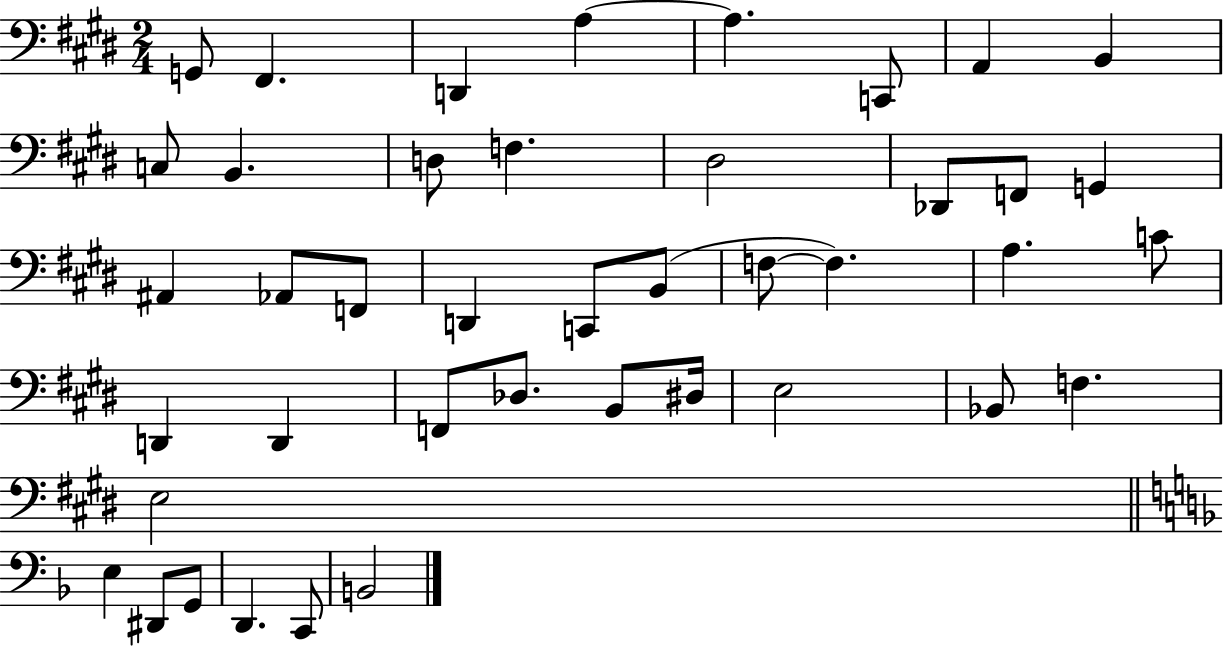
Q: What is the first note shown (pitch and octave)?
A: G2